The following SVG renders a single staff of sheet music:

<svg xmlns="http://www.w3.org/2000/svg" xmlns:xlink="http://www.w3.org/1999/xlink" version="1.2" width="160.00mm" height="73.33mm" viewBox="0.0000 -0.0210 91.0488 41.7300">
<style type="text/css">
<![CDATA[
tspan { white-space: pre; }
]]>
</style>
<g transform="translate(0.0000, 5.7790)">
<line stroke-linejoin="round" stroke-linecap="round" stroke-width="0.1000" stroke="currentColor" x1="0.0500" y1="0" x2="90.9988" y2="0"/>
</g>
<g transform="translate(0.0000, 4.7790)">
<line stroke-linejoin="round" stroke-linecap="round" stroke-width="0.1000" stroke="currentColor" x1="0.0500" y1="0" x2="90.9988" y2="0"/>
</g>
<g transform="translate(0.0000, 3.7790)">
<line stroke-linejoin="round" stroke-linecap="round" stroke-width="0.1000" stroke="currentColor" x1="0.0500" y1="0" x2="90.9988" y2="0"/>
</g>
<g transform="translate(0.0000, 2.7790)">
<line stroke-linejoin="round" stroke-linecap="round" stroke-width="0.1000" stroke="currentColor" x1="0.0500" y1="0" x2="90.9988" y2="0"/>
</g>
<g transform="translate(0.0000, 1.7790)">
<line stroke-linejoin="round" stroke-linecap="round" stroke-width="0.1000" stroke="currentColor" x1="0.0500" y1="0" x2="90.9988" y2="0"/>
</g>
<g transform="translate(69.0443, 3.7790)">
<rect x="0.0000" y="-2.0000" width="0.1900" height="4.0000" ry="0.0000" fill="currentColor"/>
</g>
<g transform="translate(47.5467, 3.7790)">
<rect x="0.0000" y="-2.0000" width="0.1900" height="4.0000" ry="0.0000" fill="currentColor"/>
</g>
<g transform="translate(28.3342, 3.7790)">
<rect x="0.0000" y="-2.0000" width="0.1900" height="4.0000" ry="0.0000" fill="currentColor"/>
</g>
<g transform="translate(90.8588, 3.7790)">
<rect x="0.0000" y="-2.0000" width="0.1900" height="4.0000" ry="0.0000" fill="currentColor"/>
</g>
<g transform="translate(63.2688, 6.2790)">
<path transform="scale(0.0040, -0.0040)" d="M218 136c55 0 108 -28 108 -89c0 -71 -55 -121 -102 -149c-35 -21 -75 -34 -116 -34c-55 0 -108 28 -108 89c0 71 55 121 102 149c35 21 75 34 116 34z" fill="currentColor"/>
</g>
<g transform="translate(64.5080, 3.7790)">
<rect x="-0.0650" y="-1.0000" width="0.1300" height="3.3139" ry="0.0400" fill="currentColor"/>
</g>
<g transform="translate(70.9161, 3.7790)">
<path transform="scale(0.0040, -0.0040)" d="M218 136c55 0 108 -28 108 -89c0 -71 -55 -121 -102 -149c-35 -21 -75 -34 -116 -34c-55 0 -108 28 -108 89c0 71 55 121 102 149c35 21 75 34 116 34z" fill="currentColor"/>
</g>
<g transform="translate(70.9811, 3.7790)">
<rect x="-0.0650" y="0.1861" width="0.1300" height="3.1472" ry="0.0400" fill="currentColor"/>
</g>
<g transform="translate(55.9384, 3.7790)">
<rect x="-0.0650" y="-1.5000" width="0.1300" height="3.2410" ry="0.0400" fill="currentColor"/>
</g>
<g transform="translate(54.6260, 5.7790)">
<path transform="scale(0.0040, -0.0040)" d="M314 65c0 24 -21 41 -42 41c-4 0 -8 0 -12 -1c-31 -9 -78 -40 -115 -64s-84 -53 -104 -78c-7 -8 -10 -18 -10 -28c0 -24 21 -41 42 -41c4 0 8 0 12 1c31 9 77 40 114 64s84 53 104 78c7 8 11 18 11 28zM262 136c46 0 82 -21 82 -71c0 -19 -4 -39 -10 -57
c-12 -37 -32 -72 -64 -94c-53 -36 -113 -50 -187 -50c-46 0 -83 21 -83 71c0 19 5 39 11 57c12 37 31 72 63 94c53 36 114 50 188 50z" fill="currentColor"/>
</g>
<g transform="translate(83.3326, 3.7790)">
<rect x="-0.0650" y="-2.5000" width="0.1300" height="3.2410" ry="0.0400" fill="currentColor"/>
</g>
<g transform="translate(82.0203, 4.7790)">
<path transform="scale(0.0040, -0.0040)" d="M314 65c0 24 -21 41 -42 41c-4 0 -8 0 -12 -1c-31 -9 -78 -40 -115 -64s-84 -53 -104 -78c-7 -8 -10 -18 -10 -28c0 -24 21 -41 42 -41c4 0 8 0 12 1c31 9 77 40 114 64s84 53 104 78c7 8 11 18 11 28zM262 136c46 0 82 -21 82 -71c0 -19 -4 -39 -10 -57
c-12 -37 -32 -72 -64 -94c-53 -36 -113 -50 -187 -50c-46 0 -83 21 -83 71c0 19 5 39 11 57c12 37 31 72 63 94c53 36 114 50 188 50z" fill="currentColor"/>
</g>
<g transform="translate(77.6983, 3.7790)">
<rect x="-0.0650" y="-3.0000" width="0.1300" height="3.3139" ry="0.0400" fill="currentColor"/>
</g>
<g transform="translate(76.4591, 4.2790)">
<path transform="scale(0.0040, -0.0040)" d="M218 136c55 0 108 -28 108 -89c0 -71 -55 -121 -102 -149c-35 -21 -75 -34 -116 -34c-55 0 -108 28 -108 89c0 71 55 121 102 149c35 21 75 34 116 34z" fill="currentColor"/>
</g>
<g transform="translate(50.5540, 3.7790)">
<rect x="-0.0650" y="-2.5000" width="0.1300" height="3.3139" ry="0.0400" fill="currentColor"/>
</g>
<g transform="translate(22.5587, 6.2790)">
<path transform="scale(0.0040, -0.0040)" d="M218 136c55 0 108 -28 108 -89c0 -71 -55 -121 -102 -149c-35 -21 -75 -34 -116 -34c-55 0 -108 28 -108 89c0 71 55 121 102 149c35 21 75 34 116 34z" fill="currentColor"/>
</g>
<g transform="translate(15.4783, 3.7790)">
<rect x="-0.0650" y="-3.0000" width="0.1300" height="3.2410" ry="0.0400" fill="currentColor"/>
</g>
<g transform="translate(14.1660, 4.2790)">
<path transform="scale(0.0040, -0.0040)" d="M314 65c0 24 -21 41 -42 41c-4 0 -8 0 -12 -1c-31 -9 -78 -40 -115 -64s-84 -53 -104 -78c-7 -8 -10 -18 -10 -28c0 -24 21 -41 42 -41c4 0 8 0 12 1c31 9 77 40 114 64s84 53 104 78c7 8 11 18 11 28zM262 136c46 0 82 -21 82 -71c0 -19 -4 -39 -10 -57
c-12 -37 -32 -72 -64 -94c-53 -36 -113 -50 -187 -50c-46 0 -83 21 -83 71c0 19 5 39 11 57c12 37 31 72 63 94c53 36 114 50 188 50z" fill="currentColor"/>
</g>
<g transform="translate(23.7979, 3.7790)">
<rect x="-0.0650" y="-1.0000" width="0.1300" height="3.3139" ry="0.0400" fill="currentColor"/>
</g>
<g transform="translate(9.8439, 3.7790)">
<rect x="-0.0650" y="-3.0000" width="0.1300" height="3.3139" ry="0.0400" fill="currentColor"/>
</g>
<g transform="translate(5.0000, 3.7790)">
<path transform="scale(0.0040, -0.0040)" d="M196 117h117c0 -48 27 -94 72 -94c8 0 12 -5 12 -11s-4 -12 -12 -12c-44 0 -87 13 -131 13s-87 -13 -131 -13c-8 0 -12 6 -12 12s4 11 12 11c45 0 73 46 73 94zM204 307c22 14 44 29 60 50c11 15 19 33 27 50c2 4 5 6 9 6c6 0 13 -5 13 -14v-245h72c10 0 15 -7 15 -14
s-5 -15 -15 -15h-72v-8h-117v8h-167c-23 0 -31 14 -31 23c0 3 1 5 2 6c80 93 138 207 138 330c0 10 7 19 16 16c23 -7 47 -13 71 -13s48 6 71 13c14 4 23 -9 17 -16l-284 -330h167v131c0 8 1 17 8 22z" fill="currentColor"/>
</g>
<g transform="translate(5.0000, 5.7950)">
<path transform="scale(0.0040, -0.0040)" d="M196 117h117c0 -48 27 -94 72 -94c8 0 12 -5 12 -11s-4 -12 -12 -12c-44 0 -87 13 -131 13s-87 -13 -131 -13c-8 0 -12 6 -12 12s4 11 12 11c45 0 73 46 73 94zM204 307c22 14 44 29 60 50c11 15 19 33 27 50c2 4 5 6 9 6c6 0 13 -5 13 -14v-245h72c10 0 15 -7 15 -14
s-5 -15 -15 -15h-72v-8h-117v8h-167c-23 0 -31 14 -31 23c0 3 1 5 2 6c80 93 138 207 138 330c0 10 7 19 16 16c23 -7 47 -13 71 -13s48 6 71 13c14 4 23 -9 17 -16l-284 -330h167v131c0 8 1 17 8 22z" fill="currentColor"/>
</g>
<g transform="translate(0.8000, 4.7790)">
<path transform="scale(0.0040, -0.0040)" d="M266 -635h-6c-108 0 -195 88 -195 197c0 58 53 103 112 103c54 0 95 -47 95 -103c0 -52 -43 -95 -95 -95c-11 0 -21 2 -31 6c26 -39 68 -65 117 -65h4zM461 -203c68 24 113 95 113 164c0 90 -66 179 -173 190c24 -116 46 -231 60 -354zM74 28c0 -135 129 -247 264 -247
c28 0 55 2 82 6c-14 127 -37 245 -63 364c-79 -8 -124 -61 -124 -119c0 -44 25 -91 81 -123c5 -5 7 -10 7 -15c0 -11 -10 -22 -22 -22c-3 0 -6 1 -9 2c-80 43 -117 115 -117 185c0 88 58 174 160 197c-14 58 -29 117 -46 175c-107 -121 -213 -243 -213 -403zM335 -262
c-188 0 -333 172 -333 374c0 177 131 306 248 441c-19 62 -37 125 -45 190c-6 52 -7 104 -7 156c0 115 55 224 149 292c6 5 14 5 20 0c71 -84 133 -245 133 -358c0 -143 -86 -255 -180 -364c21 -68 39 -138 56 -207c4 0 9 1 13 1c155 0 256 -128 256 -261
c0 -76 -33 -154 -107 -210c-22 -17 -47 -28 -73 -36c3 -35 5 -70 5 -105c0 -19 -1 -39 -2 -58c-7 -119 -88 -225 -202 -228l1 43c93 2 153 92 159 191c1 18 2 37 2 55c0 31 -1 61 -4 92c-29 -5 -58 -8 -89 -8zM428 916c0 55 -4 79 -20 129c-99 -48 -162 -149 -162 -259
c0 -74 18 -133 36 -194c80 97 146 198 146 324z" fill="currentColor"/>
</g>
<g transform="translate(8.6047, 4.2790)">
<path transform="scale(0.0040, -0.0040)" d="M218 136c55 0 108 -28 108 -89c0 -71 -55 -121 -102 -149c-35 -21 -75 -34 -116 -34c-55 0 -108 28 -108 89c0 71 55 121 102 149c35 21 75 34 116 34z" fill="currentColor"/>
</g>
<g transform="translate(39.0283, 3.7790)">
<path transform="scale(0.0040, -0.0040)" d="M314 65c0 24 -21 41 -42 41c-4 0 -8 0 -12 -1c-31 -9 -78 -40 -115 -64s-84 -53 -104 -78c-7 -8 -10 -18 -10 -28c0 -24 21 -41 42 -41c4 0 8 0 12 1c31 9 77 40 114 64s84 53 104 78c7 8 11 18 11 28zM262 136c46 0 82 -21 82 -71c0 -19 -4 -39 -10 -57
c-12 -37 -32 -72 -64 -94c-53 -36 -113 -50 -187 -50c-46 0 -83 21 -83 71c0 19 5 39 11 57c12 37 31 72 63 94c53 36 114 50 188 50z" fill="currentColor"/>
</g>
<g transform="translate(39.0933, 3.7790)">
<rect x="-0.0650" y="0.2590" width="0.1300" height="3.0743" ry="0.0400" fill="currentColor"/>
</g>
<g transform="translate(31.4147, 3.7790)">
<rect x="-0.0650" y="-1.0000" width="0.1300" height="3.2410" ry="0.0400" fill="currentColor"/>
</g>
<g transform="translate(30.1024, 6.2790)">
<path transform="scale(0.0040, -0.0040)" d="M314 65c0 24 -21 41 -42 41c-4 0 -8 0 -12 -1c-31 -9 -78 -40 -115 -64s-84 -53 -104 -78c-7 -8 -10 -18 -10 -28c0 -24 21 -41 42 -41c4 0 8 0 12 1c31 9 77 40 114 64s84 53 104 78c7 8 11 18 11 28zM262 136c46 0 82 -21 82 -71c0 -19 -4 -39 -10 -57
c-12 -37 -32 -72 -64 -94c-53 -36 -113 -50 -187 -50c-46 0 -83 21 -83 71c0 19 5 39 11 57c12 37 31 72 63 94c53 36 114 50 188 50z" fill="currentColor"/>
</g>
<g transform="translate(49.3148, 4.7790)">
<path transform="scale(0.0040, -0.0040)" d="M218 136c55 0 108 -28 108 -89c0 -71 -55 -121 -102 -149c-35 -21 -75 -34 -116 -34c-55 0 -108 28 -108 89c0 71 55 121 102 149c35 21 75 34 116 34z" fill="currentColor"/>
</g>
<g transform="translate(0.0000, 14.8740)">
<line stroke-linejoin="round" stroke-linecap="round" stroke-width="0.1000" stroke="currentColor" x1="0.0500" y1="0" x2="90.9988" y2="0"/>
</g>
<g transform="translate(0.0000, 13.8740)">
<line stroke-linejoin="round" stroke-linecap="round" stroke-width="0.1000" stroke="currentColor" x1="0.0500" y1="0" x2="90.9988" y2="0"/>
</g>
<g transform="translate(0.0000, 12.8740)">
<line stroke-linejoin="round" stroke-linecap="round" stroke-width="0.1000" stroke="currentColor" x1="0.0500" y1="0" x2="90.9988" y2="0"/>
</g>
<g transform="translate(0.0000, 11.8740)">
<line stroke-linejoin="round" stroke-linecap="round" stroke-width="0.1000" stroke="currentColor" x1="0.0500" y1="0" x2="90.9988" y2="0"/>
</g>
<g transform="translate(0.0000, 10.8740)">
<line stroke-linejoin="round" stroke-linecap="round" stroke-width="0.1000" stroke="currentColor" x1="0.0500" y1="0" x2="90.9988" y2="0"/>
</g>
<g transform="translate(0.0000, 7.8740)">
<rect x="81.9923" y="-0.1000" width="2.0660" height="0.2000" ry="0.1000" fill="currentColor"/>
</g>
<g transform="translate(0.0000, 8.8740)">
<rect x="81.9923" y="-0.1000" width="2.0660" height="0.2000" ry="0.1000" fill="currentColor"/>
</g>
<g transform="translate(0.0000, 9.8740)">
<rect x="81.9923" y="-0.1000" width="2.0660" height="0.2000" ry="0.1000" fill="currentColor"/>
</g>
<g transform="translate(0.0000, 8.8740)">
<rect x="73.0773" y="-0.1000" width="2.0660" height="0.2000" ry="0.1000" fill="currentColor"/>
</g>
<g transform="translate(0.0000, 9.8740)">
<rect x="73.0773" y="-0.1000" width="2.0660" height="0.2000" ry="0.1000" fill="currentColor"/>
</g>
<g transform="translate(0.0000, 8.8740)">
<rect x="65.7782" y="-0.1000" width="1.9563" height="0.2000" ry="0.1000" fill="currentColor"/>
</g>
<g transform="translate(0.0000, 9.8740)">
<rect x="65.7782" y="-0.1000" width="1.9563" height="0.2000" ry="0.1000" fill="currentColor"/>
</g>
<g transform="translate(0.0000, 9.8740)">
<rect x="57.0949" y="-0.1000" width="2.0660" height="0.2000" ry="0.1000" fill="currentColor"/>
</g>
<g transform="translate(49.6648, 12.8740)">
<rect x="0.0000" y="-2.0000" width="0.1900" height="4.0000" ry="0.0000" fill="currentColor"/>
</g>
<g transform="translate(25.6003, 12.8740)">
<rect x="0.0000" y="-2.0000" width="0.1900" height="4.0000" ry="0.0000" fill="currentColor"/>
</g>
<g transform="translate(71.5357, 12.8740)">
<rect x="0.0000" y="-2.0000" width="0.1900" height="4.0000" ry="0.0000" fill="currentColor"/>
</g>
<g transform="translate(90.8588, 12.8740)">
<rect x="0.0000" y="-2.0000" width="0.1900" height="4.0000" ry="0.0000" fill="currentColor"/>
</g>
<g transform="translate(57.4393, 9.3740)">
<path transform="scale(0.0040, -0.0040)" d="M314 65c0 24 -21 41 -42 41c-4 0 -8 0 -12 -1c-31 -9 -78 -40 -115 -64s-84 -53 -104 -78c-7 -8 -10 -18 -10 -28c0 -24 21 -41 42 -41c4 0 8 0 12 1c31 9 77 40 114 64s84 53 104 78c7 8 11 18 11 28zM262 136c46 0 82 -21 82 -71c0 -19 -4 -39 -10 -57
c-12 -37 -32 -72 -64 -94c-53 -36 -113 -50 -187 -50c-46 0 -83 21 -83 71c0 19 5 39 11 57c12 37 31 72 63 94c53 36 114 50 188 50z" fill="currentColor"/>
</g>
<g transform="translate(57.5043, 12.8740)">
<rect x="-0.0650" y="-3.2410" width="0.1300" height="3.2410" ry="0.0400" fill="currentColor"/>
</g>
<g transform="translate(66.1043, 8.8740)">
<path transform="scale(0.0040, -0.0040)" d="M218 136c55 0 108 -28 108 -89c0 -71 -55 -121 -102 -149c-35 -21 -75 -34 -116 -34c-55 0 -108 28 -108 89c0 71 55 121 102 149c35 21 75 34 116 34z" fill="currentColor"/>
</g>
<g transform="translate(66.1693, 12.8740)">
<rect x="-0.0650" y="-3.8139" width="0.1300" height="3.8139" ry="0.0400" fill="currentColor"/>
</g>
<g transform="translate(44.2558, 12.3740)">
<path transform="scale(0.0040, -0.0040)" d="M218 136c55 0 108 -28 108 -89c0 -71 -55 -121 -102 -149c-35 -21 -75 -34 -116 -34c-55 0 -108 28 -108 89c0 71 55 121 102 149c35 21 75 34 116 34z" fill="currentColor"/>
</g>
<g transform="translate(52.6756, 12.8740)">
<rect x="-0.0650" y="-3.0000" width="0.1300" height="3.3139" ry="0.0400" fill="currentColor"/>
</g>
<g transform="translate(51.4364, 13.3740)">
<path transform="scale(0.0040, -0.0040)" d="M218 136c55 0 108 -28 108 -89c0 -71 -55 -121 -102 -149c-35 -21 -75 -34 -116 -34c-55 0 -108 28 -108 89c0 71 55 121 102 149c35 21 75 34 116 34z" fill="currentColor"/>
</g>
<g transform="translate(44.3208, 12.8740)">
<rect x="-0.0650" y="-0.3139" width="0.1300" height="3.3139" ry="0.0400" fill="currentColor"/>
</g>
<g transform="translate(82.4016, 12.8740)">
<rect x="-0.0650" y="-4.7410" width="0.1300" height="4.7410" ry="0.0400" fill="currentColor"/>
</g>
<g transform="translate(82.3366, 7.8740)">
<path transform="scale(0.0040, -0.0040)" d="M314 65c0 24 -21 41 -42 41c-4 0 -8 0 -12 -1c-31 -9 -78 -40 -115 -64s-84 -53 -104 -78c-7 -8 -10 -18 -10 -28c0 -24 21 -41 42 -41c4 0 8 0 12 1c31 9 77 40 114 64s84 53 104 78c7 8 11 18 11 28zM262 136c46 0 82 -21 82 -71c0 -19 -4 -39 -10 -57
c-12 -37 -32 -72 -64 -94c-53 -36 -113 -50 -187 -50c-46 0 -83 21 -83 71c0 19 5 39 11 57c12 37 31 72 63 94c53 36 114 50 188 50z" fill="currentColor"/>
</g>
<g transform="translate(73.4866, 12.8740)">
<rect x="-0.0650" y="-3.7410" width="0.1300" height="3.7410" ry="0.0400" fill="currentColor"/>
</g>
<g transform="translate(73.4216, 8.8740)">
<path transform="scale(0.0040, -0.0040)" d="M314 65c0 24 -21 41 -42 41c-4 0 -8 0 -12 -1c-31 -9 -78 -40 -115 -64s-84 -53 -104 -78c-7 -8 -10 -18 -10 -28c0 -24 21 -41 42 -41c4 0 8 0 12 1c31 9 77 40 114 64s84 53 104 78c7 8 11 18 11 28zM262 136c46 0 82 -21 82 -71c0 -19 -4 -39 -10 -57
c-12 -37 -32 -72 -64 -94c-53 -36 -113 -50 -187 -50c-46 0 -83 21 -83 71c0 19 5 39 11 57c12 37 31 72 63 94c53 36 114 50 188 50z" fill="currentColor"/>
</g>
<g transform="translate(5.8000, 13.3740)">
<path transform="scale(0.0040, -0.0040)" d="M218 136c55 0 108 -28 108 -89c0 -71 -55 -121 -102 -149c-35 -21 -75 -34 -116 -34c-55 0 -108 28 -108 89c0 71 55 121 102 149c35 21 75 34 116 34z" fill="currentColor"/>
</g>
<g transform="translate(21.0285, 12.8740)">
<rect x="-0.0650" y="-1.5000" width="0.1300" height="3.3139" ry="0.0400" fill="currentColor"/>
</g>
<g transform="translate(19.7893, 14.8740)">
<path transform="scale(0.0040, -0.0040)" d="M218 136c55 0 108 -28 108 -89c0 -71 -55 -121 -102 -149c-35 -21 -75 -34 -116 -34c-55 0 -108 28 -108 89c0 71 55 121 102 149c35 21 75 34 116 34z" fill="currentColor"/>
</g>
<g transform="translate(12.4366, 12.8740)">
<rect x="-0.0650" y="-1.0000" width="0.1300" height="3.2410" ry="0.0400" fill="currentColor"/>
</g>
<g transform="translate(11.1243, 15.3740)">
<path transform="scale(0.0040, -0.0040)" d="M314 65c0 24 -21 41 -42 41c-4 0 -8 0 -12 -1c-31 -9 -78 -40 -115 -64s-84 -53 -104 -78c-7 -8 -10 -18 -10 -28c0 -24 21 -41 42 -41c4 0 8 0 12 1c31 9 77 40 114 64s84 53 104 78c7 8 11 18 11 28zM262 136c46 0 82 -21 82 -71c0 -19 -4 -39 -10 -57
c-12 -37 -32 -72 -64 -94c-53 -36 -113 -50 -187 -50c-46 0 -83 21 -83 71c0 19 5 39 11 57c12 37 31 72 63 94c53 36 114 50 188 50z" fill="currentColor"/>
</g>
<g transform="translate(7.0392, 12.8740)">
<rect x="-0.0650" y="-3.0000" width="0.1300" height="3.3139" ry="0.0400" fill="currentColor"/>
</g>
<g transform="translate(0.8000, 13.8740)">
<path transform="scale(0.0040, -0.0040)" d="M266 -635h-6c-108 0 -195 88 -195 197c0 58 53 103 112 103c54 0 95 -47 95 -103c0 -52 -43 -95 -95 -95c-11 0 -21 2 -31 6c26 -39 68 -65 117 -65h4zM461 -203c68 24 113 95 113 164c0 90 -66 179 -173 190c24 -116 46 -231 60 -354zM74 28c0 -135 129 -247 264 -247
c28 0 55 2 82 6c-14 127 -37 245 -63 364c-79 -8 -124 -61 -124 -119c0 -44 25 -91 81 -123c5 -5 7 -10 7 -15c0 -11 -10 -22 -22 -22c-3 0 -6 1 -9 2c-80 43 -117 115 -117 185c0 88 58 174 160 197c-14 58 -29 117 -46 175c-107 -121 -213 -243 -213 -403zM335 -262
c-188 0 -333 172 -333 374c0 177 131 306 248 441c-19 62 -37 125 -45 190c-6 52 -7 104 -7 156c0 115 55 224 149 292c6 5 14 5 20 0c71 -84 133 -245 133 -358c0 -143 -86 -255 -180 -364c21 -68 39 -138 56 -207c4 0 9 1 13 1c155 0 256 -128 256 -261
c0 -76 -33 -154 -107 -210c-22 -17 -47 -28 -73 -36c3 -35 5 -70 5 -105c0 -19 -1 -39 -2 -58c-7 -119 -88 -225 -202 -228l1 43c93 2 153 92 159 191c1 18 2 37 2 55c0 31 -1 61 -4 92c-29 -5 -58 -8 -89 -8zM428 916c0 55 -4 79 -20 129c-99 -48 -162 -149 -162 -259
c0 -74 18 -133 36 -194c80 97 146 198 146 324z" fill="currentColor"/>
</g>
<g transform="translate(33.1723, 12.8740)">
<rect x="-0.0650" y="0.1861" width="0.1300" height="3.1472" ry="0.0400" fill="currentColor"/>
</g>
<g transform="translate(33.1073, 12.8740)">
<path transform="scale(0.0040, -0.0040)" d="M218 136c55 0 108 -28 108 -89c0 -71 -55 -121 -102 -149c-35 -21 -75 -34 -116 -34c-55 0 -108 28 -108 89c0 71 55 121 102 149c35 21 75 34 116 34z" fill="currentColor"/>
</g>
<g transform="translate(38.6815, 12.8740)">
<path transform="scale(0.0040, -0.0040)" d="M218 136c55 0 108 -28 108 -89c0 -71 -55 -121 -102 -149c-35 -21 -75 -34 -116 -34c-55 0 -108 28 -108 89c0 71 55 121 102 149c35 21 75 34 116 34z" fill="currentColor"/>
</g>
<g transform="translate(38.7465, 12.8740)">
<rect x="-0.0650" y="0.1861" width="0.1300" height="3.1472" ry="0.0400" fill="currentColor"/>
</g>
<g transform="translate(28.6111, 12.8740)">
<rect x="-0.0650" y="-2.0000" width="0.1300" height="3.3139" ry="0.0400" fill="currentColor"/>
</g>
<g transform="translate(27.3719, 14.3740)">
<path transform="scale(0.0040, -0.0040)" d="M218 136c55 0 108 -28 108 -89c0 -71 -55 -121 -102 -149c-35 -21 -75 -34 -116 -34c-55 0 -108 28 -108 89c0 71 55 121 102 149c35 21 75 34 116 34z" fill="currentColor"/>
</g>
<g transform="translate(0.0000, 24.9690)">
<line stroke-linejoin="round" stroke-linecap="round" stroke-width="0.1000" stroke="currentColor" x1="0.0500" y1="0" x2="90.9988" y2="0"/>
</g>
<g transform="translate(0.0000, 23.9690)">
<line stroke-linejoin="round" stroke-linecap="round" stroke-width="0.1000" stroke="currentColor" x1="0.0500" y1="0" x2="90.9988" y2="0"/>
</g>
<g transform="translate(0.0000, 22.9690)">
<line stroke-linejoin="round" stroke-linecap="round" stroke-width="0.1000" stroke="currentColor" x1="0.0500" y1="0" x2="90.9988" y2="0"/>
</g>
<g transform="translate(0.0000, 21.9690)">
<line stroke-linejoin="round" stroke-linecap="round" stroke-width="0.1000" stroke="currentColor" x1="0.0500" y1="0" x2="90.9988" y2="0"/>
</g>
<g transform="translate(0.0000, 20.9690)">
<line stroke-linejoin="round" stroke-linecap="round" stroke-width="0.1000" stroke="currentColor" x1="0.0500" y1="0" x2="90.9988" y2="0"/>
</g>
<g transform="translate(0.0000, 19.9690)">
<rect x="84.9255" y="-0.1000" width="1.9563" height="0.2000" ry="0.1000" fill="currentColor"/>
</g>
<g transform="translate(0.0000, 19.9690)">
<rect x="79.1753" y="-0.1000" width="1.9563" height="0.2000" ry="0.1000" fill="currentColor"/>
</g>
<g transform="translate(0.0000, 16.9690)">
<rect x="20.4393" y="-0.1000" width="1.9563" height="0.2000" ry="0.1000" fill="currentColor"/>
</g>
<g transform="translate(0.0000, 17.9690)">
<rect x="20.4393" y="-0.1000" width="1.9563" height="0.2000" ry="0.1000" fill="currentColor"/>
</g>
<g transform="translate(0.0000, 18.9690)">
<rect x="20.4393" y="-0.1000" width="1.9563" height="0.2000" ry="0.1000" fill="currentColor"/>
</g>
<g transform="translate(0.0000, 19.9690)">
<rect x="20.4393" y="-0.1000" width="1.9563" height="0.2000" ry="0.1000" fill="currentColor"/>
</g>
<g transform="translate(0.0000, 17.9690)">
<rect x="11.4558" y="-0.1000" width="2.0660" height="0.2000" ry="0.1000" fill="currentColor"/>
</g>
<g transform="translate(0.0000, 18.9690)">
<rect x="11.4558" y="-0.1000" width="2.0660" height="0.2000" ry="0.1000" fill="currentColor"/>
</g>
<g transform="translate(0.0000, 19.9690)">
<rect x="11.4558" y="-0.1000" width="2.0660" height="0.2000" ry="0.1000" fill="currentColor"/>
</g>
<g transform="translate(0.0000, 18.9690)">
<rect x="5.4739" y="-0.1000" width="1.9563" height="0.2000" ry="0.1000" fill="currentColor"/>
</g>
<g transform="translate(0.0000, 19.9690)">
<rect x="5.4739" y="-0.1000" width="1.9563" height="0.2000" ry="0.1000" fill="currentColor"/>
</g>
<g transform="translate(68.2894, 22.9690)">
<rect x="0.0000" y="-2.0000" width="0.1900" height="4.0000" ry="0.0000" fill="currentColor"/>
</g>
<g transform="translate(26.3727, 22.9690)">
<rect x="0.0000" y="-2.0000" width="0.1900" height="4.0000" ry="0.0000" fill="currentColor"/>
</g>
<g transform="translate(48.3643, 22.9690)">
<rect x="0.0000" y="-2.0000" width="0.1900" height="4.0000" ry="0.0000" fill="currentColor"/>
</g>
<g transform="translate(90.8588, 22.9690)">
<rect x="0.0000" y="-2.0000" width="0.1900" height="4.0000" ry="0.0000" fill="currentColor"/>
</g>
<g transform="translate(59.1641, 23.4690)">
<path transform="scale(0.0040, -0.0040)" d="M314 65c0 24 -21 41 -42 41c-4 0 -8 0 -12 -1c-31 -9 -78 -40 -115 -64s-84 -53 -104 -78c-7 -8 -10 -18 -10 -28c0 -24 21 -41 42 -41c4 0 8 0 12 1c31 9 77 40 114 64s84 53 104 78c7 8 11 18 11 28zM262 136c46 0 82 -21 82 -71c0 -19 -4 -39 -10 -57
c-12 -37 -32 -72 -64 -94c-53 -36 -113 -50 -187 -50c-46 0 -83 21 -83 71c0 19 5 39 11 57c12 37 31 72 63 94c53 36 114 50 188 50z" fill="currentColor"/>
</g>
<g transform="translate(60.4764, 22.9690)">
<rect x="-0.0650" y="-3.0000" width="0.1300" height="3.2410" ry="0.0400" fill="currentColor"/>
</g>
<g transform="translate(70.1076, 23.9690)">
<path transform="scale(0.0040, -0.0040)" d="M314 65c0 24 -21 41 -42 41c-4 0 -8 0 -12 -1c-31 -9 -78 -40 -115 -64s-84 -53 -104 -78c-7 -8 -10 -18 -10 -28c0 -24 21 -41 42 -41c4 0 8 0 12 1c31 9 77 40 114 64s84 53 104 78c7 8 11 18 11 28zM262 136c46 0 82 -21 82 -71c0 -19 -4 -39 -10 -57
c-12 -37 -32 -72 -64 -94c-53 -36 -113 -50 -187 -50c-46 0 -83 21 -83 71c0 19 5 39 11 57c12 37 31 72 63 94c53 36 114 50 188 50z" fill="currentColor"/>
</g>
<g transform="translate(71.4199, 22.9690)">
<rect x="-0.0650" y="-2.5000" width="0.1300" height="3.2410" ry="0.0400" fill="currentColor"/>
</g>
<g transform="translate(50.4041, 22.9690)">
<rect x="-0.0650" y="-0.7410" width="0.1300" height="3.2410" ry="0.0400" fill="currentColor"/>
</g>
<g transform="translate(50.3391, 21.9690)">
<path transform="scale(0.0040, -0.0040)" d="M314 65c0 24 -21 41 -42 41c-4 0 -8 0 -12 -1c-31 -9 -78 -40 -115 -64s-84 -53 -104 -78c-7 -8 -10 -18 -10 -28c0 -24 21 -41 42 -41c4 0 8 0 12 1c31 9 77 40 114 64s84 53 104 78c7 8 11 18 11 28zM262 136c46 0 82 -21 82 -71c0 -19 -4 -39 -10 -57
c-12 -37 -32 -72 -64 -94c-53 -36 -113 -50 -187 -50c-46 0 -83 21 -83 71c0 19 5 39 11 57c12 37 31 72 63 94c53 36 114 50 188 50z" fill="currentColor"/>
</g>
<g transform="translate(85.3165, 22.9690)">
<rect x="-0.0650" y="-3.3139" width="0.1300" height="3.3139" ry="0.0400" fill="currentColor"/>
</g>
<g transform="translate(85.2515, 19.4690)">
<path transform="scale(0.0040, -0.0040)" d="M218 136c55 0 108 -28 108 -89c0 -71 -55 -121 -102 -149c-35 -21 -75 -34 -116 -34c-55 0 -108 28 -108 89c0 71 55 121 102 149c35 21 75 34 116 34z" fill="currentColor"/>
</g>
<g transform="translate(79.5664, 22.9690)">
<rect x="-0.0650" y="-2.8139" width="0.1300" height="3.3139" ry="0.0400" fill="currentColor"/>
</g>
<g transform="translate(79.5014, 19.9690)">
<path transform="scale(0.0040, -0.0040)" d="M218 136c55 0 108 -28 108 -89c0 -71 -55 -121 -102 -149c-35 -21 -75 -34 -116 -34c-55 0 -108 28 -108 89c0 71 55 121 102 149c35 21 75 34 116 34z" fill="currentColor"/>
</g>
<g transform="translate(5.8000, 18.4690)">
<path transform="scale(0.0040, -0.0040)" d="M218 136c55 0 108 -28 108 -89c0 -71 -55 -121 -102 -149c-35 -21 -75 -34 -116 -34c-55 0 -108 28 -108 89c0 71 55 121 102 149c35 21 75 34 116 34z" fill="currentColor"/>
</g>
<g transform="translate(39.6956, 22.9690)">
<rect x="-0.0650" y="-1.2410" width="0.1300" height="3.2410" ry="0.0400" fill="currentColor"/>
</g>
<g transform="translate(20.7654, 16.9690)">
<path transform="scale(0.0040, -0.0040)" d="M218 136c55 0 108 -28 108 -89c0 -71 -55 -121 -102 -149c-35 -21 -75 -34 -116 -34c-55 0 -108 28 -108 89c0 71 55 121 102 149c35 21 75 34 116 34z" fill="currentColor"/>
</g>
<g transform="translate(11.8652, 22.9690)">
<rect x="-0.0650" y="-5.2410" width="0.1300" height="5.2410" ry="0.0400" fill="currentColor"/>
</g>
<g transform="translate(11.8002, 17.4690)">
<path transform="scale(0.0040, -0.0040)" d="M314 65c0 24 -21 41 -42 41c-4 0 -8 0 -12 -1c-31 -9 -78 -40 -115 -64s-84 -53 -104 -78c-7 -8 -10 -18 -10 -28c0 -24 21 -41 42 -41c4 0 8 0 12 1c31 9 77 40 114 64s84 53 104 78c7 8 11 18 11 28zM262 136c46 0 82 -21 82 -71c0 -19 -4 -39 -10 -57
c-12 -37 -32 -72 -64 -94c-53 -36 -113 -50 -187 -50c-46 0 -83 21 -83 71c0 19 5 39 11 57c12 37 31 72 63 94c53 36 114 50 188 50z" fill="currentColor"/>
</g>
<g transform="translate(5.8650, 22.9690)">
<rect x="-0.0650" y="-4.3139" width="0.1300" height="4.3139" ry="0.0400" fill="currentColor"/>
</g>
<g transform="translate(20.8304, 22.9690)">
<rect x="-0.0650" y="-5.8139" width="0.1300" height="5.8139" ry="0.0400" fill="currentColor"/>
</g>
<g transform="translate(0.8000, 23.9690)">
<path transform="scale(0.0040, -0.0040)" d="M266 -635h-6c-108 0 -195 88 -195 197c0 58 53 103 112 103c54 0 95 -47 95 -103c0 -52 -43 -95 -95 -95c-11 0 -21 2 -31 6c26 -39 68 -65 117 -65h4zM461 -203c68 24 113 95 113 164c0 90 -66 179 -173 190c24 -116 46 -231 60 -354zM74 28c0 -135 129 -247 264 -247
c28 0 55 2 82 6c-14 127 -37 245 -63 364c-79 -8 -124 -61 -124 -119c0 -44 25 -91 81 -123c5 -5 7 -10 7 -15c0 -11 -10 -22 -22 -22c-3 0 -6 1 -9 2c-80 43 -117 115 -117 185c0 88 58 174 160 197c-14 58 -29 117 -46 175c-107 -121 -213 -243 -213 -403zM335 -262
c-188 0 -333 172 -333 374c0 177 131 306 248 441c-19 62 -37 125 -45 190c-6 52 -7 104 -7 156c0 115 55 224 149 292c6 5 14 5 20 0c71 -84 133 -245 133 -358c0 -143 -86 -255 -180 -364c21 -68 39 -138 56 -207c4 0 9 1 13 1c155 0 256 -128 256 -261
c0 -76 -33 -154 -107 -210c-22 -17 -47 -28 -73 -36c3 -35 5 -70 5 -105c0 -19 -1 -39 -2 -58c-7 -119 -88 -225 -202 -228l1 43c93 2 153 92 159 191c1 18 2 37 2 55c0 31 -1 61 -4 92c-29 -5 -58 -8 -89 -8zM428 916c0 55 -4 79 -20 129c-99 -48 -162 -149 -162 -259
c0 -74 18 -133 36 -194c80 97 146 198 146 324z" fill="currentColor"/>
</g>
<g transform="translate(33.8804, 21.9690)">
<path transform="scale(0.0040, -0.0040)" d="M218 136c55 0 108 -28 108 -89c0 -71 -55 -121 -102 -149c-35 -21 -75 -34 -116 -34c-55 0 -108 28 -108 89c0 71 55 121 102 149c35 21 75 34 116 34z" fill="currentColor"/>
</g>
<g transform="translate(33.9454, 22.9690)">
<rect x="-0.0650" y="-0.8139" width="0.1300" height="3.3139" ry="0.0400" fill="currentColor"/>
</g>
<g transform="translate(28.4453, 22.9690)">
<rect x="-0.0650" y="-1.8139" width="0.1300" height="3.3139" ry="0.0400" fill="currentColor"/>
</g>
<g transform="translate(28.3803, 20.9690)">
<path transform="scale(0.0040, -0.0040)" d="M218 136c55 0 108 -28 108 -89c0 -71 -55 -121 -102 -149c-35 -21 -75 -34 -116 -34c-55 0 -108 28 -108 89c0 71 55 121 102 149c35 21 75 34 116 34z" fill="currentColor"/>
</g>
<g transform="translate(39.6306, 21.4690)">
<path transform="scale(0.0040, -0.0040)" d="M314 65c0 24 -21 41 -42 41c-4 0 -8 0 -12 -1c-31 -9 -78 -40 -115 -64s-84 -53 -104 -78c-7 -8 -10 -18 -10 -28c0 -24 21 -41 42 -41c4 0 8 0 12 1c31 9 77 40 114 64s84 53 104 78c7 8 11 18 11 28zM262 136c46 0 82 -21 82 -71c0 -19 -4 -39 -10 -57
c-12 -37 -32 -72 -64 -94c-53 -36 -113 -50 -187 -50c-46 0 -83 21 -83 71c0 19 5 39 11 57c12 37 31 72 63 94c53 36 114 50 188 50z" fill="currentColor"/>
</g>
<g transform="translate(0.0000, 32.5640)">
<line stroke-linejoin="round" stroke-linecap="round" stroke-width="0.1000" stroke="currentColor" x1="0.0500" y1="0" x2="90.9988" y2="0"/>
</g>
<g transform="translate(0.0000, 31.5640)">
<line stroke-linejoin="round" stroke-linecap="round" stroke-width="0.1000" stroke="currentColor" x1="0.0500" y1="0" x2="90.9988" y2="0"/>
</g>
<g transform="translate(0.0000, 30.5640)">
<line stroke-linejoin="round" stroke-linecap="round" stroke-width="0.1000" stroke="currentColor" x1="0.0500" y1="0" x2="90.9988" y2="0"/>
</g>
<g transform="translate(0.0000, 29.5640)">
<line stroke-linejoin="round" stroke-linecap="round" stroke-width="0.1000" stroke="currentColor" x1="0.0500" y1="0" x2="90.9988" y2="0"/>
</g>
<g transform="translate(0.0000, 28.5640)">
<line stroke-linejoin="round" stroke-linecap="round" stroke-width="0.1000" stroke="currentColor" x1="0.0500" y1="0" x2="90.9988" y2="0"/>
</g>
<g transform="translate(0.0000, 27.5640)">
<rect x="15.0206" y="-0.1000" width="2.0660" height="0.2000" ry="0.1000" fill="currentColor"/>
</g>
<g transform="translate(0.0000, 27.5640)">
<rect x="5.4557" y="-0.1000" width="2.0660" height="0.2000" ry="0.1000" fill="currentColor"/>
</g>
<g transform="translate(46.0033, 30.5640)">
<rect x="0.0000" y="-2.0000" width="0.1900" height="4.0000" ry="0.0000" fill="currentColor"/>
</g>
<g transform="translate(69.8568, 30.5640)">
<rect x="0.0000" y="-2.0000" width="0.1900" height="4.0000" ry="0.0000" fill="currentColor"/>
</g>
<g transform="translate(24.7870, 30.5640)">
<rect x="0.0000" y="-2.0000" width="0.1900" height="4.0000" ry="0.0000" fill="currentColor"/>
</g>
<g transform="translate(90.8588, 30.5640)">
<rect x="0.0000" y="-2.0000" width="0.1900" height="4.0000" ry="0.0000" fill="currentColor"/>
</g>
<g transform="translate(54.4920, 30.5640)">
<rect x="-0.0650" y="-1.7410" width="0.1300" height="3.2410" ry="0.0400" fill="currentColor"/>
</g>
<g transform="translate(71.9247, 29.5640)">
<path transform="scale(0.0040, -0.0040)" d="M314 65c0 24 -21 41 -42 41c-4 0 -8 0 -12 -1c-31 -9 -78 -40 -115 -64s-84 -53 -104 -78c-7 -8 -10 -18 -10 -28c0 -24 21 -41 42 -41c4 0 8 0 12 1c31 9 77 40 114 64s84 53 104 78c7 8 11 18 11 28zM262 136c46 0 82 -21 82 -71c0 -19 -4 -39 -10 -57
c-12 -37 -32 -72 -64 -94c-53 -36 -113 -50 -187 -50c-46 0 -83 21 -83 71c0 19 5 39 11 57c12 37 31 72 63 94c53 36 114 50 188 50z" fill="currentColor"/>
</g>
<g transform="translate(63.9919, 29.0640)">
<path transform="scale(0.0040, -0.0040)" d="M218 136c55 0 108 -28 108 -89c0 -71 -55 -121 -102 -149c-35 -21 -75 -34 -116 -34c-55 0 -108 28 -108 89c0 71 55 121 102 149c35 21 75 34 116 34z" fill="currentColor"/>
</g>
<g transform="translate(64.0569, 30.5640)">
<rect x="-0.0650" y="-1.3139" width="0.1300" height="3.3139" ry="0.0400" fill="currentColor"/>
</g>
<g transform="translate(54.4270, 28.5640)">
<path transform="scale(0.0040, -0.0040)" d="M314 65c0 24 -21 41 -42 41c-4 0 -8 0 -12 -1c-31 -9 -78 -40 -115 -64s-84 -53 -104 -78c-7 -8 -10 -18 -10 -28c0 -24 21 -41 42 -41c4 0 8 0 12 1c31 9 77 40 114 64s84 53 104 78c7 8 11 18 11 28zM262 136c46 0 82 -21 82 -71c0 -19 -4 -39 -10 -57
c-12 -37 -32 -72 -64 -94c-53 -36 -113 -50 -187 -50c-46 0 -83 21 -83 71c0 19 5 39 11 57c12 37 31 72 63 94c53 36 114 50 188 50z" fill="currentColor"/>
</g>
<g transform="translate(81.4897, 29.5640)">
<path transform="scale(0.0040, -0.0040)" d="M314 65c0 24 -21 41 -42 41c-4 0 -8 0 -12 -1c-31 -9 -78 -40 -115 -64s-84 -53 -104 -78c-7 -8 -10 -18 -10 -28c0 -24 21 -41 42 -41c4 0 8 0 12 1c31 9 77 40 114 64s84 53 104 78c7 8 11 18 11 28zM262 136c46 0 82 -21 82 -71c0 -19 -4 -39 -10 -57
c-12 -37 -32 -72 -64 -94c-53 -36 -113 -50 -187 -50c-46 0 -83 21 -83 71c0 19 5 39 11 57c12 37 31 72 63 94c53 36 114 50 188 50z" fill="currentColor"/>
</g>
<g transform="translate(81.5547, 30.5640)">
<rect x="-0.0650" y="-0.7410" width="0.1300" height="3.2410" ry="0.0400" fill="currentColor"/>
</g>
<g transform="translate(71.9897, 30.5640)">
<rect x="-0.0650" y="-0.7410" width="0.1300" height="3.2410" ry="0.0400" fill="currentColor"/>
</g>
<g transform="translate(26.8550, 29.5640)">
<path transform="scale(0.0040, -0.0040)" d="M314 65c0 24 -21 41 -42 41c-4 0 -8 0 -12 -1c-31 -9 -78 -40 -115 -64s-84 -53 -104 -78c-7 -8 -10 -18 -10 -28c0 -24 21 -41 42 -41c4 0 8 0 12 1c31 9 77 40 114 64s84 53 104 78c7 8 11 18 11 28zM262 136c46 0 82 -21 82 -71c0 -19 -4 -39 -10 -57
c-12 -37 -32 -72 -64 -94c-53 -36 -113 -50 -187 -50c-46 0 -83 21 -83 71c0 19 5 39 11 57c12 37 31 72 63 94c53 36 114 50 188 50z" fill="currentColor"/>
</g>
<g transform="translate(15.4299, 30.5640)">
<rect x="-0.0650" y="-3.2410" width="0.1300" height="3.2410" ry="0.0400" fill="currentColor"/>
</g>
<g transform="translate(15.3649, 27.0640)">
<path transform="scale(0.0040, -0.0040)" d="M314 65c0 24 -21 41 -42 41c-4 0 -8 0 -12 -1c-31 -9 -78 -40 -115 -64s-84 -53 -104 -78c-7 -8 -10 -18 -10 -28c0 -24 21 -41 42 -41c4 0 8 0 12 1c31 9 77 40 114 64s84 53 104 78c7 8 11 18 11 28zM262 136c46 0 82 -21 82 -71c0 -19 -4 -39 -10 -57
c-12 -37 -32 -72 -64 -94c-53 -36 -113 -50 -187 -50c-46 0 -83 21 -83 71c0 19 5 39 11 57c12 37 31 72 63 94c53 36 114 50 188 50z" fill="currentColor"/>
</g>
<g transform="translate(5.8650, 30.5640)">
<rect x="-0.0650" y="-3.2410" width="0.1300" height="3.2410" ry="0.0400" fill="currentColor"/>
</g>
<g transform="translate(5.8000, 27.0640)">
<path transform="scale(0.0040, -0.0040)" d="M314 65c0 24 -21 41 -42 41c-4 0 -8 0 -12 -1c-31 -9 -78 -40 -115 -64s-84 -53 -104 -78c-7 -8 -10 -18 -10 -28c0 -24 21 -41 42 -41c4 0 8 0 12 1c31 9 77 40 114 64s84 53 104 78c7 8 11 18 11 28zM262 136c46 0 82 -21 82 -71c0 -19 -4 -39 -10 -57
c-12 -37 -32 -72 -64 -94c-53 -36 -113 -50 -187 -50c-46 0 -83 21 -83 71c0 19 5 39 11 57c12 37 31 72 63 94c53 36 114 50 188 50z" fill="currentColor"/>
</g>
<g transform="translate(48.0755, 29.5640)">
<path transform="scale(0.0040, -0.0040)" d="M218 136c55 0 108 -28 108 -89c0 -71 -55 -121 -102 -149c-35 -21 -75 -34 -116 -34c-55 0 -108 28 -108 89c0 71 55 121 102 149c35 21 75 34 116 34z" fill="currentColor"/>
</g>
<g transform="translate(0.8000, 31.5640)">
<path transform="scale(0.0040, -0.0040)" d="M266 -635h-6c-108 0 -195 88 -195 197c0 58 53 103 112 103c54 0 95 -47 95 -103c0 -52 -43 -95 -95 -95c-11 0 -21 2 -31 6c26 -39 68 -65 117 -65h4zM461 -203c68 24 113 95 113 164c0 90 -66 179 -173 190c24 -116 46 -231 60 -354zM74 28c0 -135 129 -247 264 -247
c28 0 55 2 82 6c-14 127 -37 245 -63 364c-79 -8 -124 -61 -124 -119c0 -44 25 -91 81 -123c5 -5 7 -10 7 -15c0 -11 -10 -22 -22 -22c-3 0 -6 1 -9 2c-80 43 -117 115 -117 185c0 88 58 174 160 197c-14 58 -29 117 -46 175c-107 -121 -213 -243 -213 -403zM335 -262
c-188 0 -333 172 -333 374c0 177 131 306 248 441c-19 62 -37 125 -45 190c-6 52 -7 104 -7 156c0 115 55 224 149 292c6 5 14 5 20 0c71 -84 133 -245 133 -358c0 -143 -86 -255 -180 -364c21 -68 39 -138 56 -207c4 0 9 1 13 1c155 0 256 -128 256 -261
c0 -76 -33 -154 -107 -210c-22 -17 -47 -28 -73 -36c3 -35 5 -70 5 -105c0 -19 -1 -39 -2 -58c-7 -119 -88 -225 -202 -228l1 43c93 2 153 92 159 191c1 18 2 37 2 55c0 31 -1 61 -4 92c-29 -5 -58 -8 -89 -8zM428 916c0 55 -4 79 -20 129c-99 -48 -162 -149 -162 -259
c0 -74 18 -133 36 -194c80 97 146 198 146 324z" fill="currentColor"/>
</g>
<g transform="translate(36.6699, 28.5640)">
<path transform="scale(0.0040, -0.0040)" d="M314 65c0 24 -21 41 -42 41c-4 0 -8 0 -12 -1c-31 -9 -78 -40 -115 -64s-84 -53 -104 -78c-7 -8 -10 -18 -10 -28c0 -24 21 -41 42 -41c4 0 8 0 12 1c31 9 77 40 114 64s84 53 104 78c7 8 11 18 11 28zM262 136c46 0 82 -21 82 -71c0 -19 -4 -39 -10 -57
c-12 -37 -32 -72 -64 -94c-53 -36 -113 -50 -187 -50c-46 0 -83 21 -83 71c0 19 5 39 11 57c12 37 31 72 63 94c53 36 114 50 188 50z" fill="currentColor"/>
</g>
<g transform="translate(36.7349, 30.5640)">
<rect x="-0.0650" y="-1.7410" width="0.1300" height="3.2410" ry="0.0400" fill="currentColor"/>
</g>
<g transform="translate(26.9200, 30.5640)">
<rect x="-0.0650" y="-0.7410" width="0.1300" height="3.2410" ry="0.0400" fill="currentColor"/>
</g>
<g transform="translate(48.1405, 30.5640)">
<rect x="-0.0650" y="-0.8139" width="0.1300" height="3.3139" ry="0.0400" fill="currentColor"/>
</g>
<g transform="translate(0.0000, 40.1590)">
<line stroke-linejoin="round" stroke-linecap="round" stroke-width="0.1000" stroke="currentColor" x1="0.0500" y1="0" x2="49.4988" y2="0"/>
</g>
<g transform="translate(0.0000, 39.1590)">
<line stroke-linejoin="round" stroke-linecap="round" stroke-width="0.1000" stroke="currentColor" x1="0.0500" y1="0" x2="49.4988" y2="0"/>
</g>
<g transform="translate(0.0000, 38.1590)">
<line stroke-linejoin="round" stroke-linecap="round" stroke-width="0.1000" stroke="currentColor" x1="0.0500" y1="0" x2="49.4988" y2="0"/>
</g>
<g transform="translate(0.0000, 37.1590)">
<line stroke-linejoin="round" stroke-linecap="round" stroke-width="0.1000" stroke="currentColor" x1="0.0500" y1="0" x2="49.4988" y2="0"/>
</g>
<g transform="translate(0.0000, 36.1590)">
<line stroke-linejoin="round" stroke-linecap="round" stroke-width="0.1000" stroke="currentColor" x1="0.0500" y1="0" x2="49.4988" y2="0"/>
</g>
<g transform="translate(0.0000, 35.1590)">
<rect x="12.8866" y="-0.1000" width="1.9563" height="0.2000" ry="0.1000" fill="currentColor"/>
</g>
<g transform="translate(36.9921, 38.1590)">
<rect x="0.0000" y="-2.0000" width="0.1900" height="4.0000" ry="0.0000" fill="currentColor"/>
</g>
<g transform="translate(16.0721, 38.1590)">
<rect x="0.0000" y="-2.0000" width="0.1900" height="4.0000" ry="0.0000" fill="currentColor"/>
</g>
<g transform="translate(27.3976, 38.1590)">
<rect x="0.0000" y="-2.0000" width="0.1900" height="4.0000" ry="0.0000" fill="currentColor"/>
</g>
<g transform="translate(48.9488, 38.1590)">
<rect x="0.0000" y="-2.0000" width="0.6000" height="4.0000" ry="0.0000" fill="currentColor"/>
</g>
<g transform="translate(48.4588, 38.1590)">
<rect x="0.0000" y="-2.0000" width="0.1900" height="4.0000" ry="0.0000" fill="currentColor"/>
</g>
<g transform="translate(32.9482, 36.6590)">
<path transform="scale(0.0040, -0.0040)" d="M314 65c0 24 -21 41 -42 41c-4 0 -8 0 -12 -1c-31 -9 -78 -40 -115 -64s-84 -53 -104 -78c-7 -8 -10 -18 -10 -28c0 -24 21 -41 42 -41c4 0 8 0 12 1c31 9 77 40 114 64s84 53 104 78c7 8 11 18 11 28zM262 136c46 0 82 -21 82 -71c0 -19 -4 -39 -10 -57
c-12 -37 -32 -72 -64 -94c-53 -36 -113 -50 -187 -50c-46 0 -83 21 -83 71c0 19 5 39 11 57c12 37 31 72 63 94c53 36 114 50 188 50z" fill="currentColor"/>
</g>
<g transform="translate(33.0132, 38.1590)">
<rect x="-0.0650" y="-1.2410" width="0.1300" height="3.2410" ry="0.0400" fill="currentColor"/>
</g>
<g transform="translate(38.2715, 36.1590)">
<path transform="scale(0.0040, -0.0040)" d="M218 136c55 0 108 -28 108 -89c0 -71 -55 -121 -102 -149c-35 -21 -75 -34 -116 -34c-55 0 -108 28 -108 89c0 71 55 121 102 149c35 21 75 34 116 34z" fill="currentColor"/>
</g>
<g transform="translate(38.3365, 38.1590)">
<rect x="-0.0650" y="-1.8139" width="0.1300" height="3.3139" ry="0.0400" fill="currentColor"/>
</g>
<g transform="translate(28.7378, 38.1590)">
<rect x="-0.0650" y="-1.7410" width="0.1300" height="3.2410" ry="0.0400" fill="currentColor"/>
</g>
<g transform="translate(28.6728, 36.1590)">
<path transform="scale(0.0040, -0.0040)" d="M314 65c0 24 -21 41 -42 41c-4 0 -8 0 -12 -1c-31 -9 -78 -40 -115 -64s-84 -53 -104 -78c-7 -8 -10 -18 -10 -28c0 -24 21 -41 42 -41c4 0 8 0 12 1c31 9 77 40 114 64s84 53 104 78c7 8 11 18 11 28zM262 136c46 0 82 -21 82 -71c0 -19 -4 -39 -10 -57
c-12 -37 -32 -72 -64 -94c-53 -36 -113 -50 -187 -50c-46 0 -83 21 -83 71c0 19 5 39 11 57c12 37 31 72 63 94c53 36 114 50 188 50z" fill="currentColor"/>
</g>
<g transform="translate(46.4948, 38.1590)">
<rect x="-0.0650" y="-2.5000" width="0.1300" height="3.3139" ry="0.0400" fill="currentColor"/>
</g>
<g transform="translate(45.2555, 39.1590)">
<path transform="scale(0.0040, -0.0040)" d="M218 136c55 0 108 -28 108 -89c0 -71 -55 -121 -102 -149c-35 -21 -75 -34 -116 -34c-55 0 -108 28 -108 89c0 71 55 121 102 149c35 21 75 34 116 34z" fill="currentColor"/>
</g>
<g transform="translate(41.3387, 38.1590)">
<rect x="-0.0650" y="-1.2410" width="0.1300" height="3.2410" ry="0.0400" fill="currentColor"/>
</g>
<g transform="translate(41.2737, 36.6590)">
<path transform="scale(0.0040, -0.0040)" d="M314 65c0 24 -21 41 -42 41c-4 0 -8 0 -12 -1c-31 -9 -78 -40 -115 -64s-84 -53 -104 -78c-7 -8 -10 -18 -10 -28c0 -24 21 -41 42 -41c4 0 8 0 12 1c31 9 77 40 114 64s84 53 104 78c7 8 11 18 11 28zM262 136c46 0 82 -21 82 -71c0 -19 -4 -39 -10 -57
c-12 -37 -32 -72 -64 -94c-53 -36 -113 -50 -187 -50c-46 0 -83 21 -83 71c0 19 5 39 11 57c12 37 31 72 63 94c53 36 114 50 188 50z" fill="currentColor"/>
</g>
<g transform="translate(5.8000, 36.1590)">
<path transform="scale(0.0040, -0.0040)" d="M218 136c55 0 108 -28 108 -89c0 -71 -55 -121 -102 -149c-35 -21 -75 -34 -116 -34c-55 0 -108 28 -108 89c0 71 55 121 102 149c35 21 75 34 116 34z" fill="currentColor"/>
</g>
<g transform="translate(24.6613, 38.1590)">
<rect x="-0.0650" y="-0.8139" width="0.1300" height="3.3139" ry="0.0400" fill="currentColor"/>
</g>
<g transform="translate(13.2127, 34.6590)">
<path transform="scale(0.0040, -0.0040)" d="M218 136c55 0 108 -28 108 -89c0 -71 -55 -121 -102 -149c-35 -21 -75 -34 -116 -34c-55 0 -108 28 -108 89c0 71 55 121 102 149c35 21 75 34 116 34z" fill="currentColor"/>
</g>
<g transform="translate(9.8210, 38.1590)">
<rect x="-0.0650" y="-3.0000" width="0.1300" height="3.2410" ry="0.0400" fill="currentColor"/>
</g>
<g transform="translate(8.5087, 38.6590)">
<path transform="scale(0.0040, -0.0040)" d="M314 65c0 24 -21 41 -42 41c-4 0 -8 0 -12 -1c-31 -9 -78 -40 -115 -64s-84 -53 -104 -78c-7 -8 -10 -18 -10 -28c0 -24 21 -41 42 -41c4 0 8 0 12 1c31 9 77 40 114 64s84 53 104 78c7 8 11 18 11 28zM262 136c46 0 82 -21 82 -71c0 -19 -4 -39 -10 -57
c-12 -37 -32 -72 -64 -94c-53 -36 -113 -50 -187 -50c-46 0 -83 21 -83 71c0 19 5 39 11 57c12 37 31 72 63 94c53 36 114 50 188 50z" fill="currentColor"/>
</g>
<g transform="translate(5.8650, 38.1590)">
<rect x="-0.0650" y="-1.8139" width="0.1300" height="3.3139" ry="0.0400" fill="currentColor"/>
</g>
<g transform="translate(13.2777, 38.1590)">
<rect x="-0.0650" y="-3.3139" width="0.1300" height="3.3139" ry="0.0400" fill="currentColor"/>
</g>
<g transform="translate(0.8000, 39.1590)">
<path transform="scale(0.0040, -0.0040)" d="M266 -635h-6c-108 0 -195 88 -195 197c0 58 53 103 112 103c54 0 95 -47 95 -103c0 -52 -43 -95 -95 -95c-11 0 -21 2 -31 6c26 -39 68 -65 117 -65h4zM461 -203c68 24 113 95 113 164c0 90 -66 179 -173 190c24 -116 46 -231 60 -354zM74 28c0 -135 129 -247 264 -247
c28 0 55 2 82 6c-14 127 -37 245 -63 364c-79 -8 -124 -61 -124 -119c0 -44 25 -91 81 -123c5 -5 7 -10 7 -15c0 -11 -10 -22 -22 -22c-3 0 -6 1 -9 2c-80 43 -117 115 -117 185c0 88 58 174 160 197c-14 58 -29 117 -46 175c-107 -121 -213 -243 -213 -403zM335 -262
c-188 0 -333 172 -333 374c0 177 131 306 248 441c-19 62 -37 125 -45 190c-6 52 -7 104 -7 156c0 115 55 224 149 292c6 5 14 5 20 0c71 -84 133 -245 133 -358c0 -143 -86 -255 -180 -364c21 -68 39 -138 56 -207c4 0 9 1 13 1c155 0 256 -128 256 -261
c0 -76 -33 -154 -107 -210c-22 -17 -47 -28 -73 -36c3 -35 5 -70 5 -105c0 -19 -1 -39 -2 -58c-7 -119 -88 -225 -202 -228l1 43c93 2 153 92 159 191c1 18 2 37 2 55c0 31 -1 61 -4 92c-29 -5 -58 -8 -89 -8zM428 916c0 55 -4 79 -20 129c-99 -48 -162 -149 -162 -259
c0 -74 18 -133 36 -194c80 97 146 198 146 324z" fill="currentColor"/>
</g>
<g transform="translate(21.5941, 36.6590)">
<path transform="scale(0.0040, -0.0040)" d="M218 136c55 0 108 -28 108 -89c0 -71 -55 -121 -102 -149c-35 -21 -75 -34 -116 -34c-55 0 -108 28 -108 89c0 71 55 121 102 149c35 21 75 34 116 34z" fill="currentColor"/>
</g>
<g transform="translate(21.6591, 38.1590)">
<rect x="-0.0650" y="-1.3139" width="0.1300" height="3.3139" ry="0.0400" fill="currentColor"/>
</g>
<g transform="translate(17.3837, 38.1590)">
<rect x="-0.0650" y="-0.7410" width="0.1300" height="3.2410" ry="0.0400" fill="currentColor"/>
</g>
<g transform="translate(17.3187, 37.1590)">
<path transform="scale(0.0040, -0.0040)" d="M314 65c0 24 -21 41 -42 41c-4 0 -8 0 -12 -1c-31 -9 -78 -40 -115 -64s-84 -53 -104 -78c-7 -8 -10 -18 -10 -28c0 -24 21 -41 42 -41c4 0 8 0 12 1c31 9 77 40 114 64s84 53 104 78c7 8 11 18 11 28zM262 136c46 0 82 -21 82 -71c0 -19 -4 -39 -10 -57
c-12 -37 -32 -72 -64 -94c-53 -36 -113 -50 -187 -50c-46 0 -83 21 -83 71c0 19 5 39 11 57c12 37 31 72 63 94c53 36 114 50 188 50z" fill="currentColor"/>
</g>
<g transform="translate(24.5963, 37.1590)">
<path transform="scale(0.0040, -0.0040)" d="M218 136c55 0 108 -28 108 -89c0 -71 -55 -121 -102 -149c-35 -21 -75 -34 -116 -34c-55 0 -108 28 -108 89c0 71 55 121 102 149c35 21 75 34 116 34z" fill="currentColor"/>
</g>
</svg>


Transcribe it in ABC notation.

X:1
T:
M:4/4
L:1/8
K:C
A2 A4 D2 | D4 B4 | G2 E4 D2 | B2 A2 G4 |
A2 D4 E2 | F2 B2 B2 c2 | A2 b4 c'2 | c'4 e'4 |
d'2 f'4 g'2 | f2 d2 e4 | d4 A4 | G4 a2 b2 |
b4 b4 | d4 f4 | d2 f4 e2 | d4 d4 |
f2 A4 b2 | d4 e2 d2 | f4 e4 | f2 e4 G2 |]